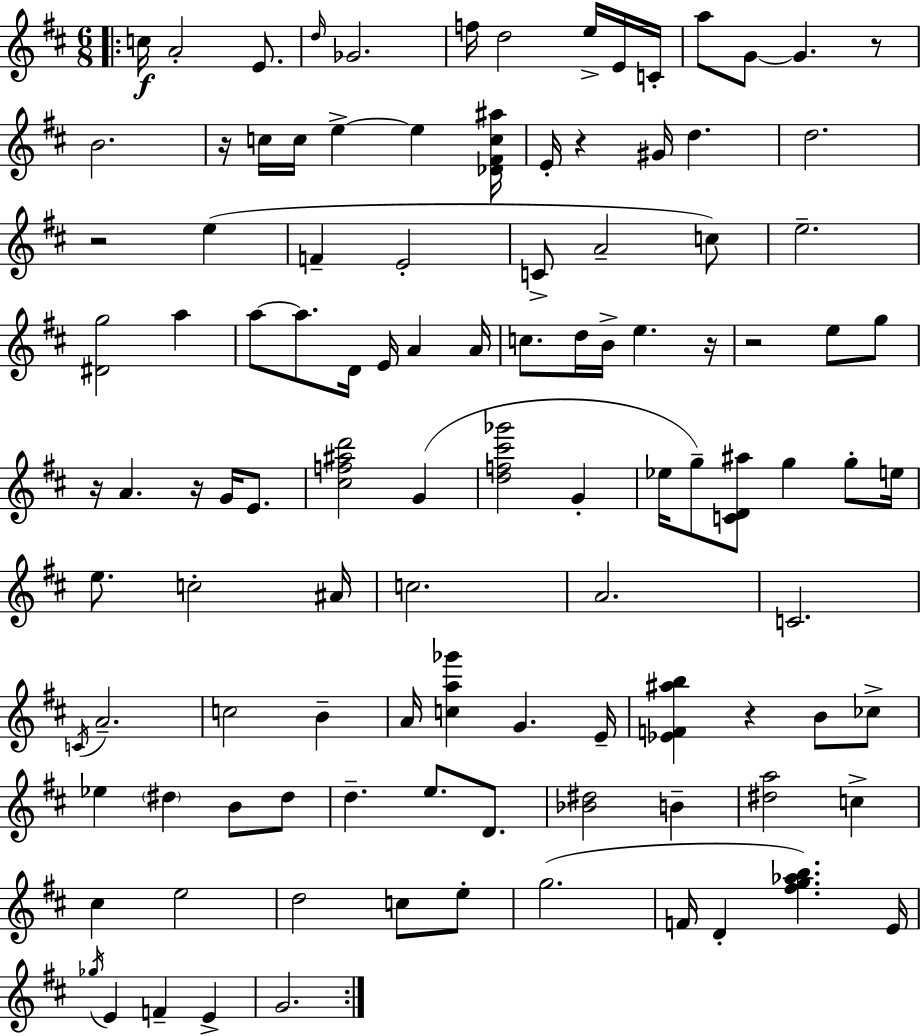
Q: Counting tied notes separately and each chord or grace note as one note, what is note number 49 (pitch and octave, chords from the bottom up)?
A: G4